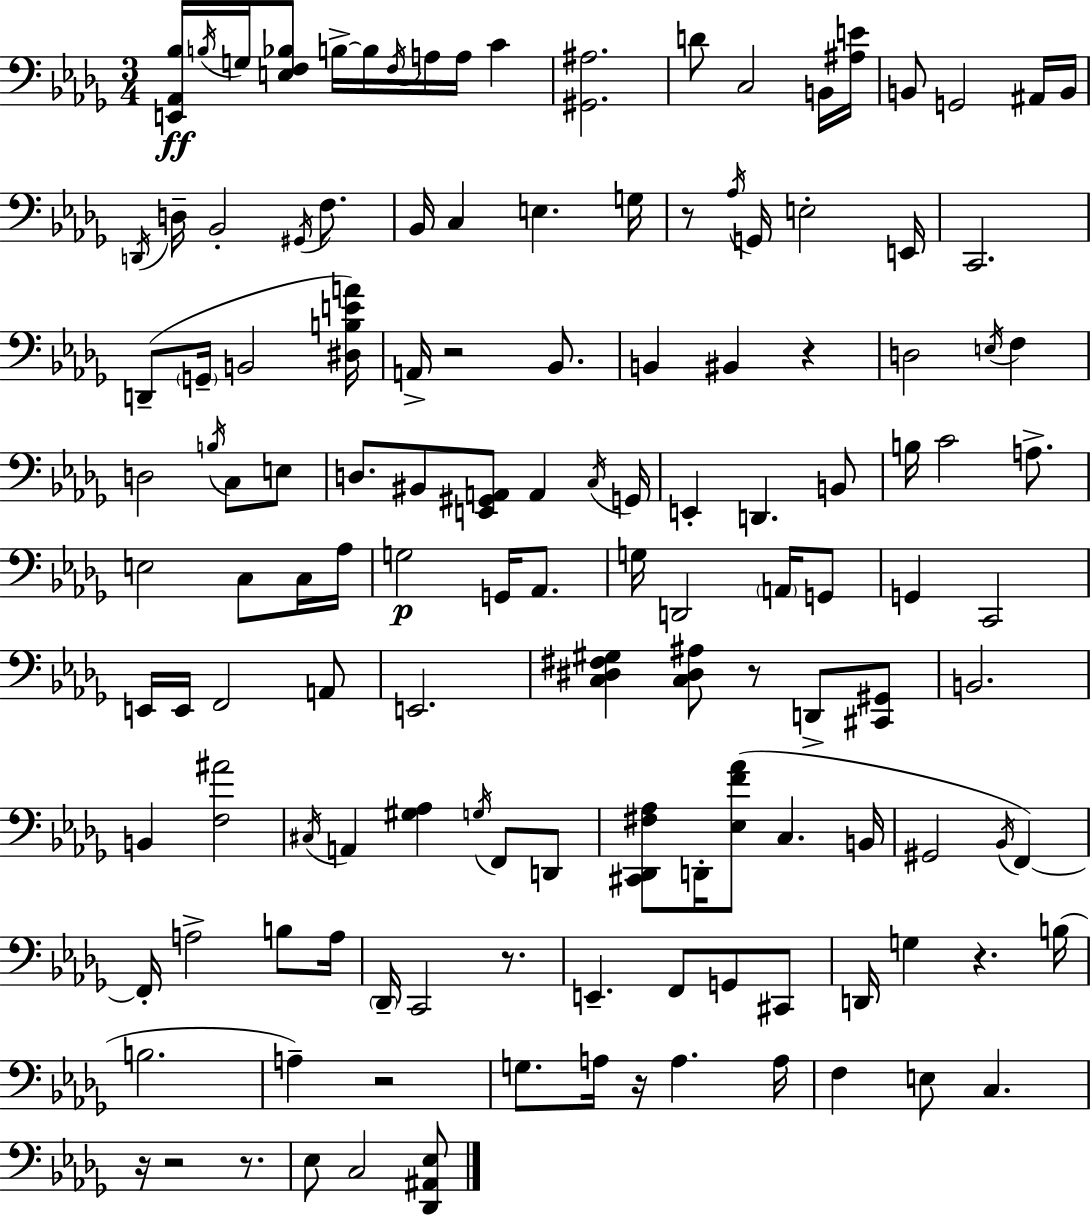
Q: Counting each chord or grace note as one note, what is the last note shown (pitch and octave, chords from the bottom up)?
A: [Db2,A#2,Eb3]